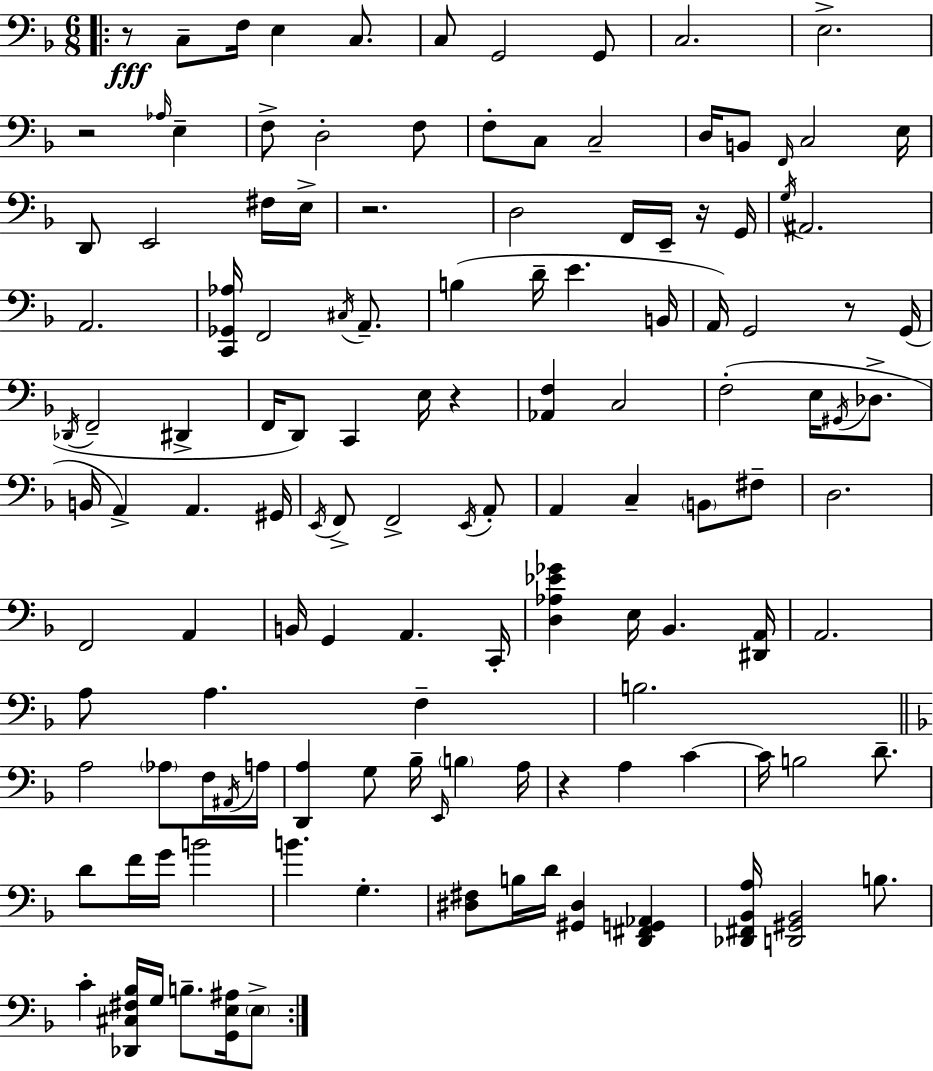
R/e C3/e F3/s E3/q C3/e. C3/e G2/h G2/e C3/h. E3/h. R/h {Ab3/s} E3/q F3/e D3/h F3/e F3/e C3/e C3/h D3/s B2/e {F2/s} C3/h E3/s D2/e E2/h F#3/s E3/s R/h. D3/h F2/s E2/s R/s G2/s {G3/s} A#2/h. A2/h. [C2,Gb2,Ab3]/s F2/h {C#3/s} A2/e. B3/q D4/s E4/q. B2/s A2/s G2/h R/e G2/s {Db2/s} F2/h D#2/q F2/s D2/e C2/q E3/s R/q [Ab2,F3]/q C3/h F3/h E3/s {G#2/s} Db3/e. B2/s A2/q A2/q. G#2/s {E2/s} F2/e F2/h {E2/s} A2/e A2/q C3/q B2/e F#3/e D3/h. F2/h A2/q B2/s G2/q A2/q. C2/s [D3,Ab3,Eb4,Gb4]/q E3/s Bb2/q. [D#2,A2]/s A2/h. A3/e A3/q. F3/q B3/h. A3/h Ab3/e F3/s {A#2/s} A3/s [D2,A3]/q G3/e Bb3/s {E2/s} B3/q A3/s R/q A3/q C4/q C4/s B3/h D4/e. D4/e F4/s G4/s B4/h B4/q. G3/q. [D#3,F#3]/e B3/s D4/s [G#2,D#3]/q [D2,F#2,G2,Ab2]/q [Db2,F#2,Bb2,A3]/s [D2,G#2,Bb2]/h B3/e. C4/q [Db2,C#3,F#3,Bb3]/s G3/s B3/e. [G2,E3,A#3]/s E3/e